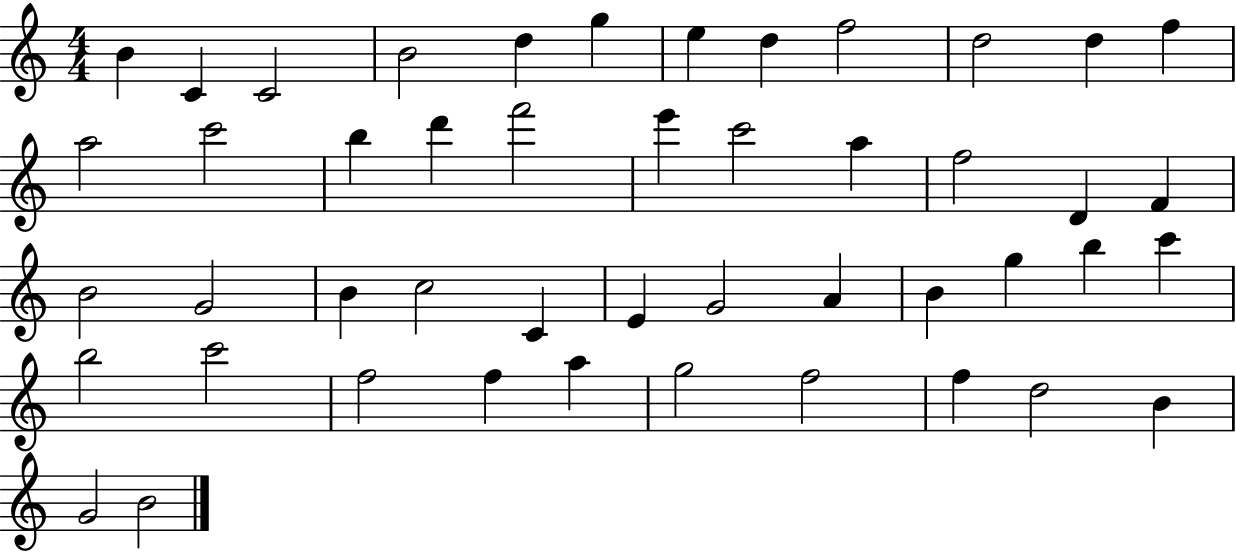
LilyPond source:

{
  \clef treble
  \numericTimeSignature
  \time 4/4
  \key c \major
  b'4 c'4 c'2 | b'2 d''4 g''4 | e''4 d''4 f''2 | d''2 d''4 f''4 | \break a''2 c'''2 | b''4 d'''4 f'''2 | e'''4 c'''2 a''4 | f''2 d'4 f'4 | \break b'2 g'2 | b'4 c''2 c'4 | e'4 g'2 a'4 | b'4 g''4 b''4 c'''4 | \break b''2 c'''2 | f''2 f''4 a''4 | g''2 f''2 | f''4 d''2 b'4 | \break g'2 b'2 | \bar "|."
}